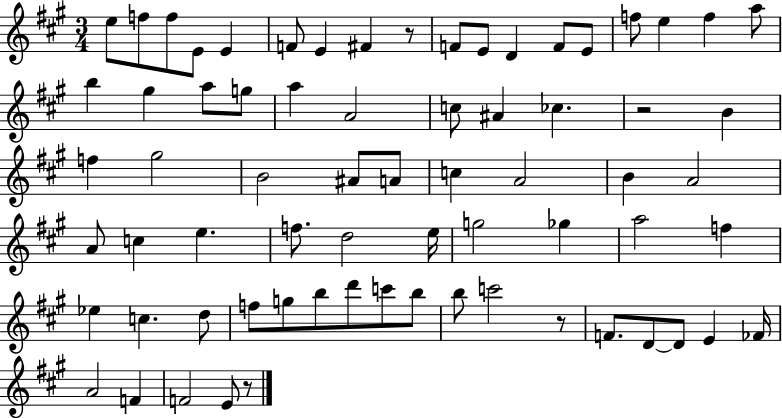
{
  \clef treble
  \numericTimeSignature
  \time 3/4
  \key a \major
  e''8 f''8 f''8 e'8 e'4 | f'8 e'4 fis'4 r8 | f'8 e'8 d'4 f'8 e'8 | f''8 e''4 f''4 a''8 | \break b''4 gis''4 a''8 g''8 | a''4 a'2 | c''8 ais'4 ces''4. | r2 b'4 | \break f''4 gis''2 | b'2 ais'8 a'8 | c''4 a'2 | b'4 a'2 | \break a'8 c''4 e''4. | f''8. d''2 e''16 | g''2 ges''4 | a''2 f''4 | \break ees''4 c''4. d''8 | f''8 g''8 b''8 d'''8 c'''8 b''8 | b''8 c'''2 r8 | f'8. d'8~ d'8 e'4 fes'16 | \break a'2 f'4 | f'2 e'8 r8 | \bar "|."
}